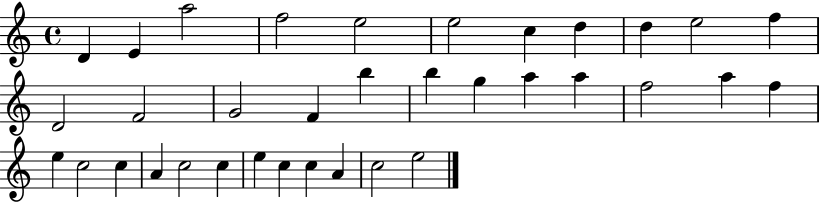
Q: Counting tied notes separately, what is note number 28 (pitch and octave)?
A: C5